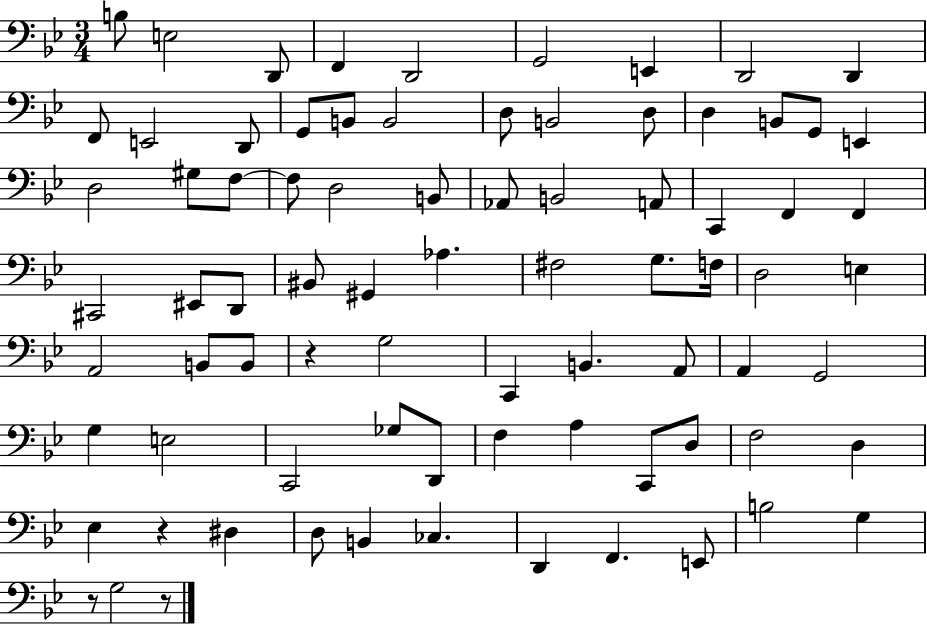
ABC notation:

X:1
T:
M:3/4
L:1/8
K:Bb clef=bass
=B, =E,4 D,, | F,,2 D,,4 | G,,4 =E,,2 | D,,4 D,,2 |
F,, =E,,4 D,, | G,, =B,, =B,,4 | D, =B,,4 D, | D,2 =B,, G,, =E,,2 |
D,4 ^G, F,- | F, D,4 =B,, | _A,, =B,,4 =A,, | C,,2 F,,2 F,,2 |
^C,,4 ^E,, D,, | ^B,, ^G,,2 _A,3 | ^F,4 G,3/2 =F,/2 | D,4 =E,2 |
A,,4 =B,, =B,, | z2 G,4 | C,,2 =B,,3 A,, | A,,2 G,,4 |
G,2 =E,4 | C,,4 _G, D,, | F,2 A,2 C,, D, | F,4 D,2 |
E,2 z2 ^D,2 | D, =B,,2 _C,3 | D,,2 F,,3 =E,, | =B,4 G,2 |
z G,4 z |]